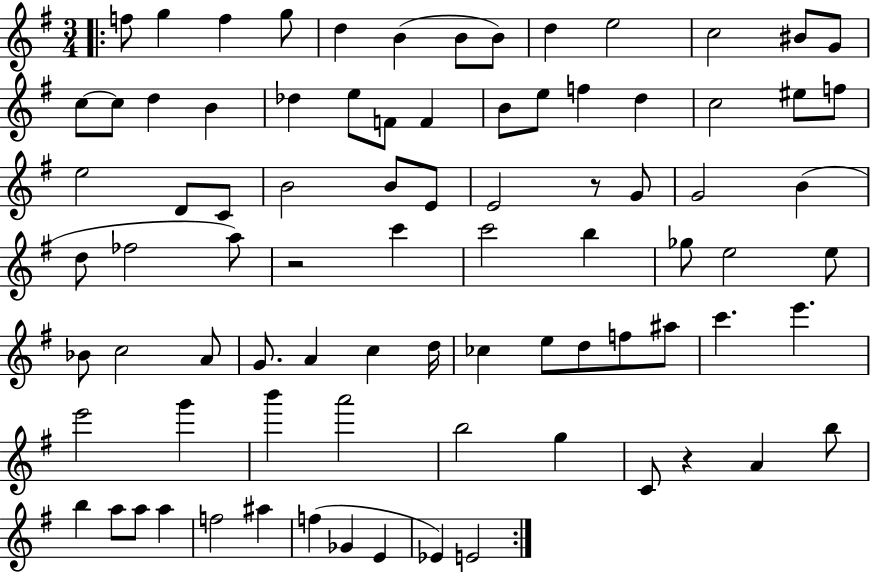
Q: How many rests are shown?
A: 3